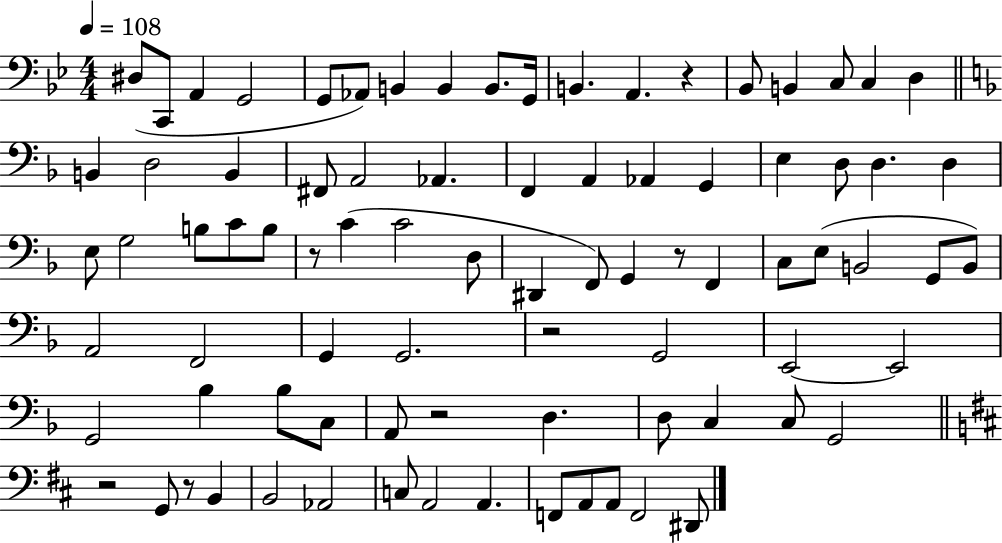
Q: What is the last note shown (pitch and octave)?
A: D#2